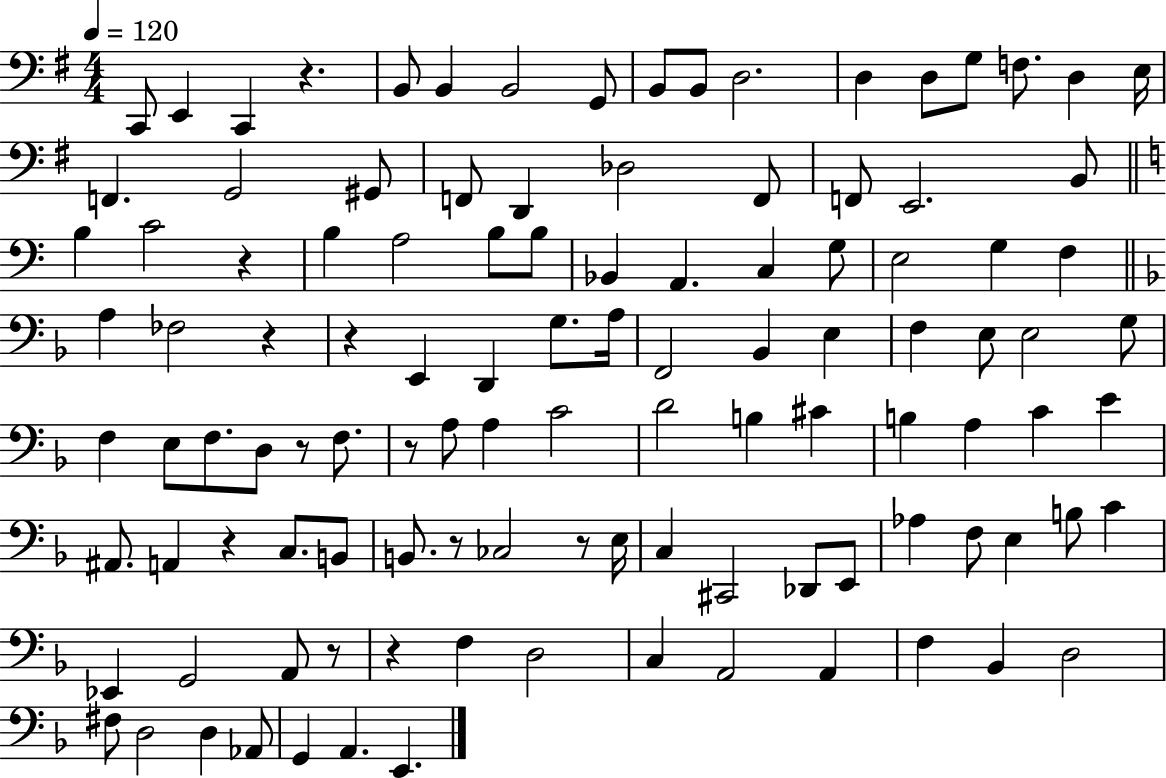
{
  \clef bass
  \numericTimeSignature
  \time 4/4
  \key g \major
  \tempo 4 = 120
  c,8 e,4 c,4 r4. | b,8 b,4 b,2 g,8 | b,8 b,8 d2. | d4 d8 g8 f8. d4 e16 | \break f,4. g,2 gis,8 | f,8 d,4 des2 f,8 | f,8 e,2. b,8 | \bar "||" \break \key c \major b4 c'2 r4 | b4 a2 b8 b8 | bes,4 a,4. c4 g8 | e2 g4 f4 | \break \bar "||" \break \key f \major a4 fes2 r4 | r4 e,4 d,4 g8. a16 | f,2 bes,4 e4 | f4 e8 e2 g8 | \break f4 e8 f8. d8 r8 f8. | r8 a8 a4 c'2 | d'2 b4 cis'4 | b4 a4 c'4 e'4 | \break ais,8. a,4 r4 c8. b,8 | b,8. r8 ces2 r8 e16 | c4 cis,2 des,8 e,8 | aes4 f8 e4 b8 c'4 | \break ees,4 g,2 a,8 r8 | r4 f4 d2 | c4 a,2 a,4 | f4 bes,4 d2 | \break fis8 d2 d4 aes,8 | g,4 a,4. e,4. | \bar "|."
}